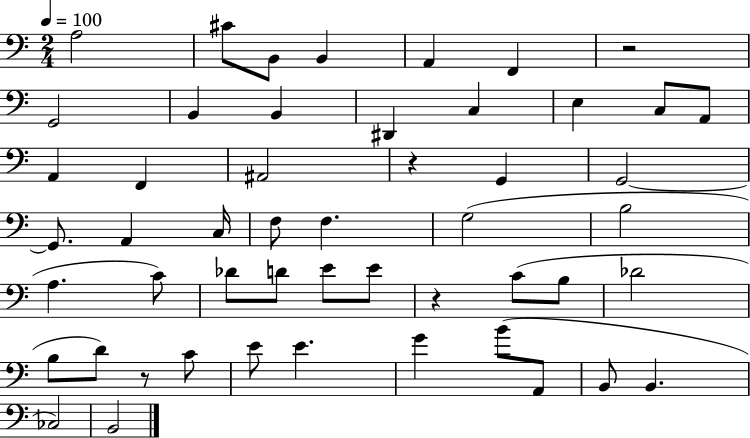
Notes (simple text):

A3/h C#4/e B2/e B2/q A2/q F2/q R/h G2/h B2/q B2/q D#2/q C3/q E3/q C3/e A2/e A2/q F2/q A#2/h R/q G2/q G2/h G2/e. A2/q C3/s F3/e F3/q. G3/h B3/h A3/q. C4/e Db4/e D4/e E4/e E4/e R/q C4/e B3/e Db4/h B3/e D4/e R/e C4/e E4/e E4/q. G4/q B4/e A2/e B2/e B2/q. Cb3/h B2/h